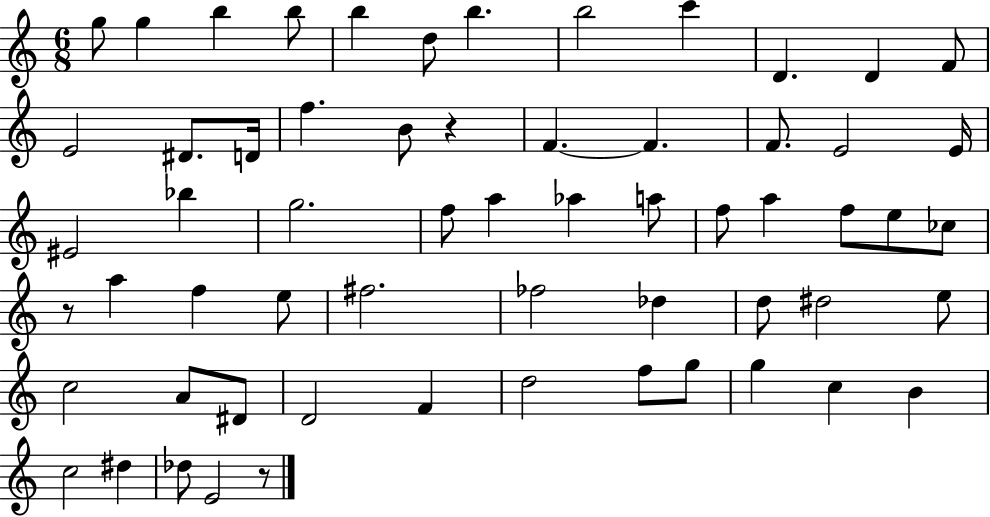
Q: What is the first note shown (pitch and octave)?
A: G5